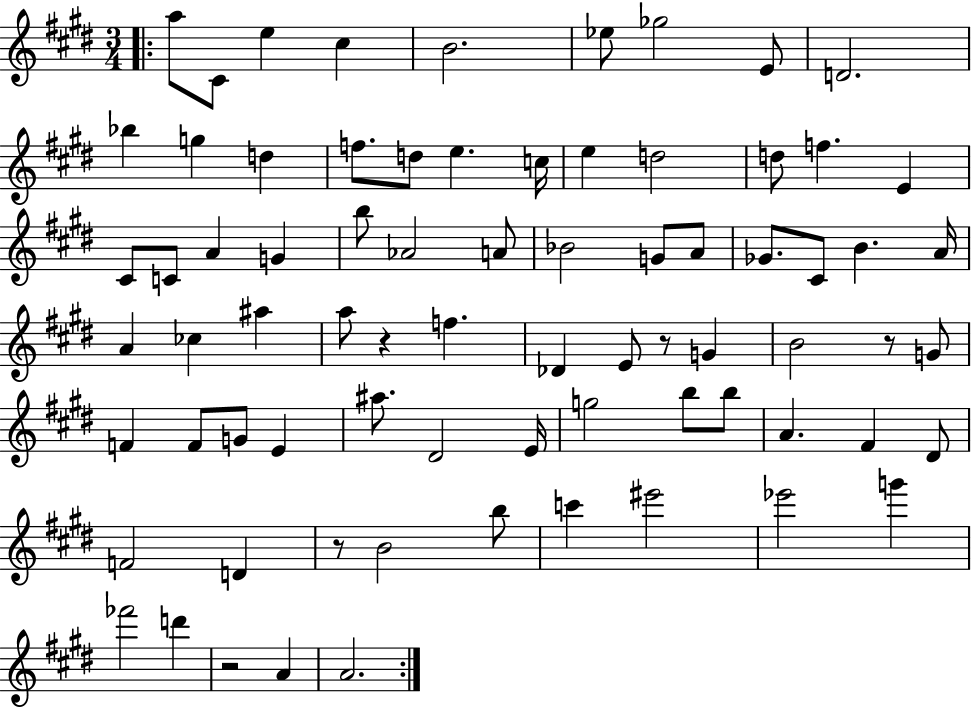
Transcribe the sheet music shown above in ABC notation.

X:1
T:
M:3/4
L:1/8
K:E
|: a C e2 c2 | B6 | _e _g4 =E | =D6 |
_b2 =g2 =d2 | =f3/2 =d e3 =c/2 | e2 =d4 | =d =f3 E2 |
C =C A2 =G2 | b _A4 =A | _B4 =G A | _G3/2 C B3 A/2 |
A2 _c2 ^a2 | a z2 =f3 | _D2 E z =G2 | B4 z =G |
=F2 =F =G E2 | ^a3/2 D4 E/2 | =g4 b b | A3 F2 D |
=F4 =D2 | z B4 b | =c'2 ^e'4 | _e'4 =g'2 |
_f'4 =d'2 | z4 A2 | A6 :|